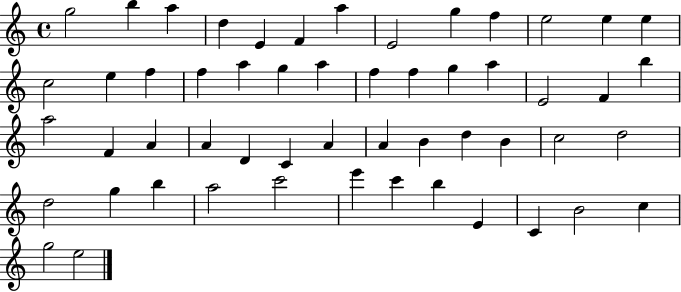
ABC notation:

X:1
T:
M:C
L:1/8
K:C
g4 b2 a2 | d2 E2 F2 a2 | E4 g2 f2 | e4 e2 e2 |
c4 e2 f2 | f2 a2 g2 a2 | f2 f2 g2 a2 | E4 F2 b2 |
a4 F2 A2 | A2 D2 C2 A2 | A2 B2 d2 B2 | c4 d4 |
d4 g2 b2 | a4 c'4 | e'2 c'2 b2 E2 | C2 B4 c2 |
g4 e4 |]